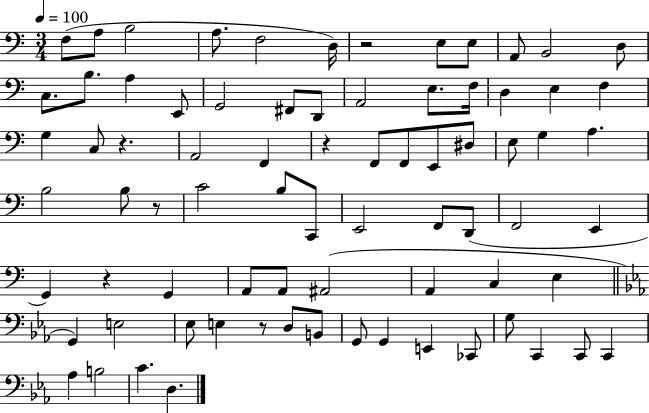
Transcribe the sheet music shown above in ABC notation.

X:1
T:
M:3/4
L:1/8
Q:1/4=100
K:C clef=bass
(F, A, B,4 | A,3/2 F,4 D,/2) | z4 E, E, | A,, B,,4 D, |
C,3/2 B,3/2 A,2 E,, | G,,4 ^F,, D,, | A,,4 E,3/2 F,/2 | D,2 E,2 F,2 |
G,2 C, z3 | A,,4 F,,2 | z2 F,, F,, E,, ^D, | E, G,2 A,3 |
B,4 B, z | C4 B, C,, | E,,4 F,, (D,, | F,,4 E,,2 |
G,,2) z2 G,,2 | A,, A,, (^A,,4 | A,,2 C,2 E,2 ||
K:Eb clef=bass
G,,2) =E,4 | E, =E,2 z D, =B,, | G,, G,,2 =E,,2 _C,, | G, C,,2 C,, C,,2 |
A,2 =B,4 | C3 D,3 |]